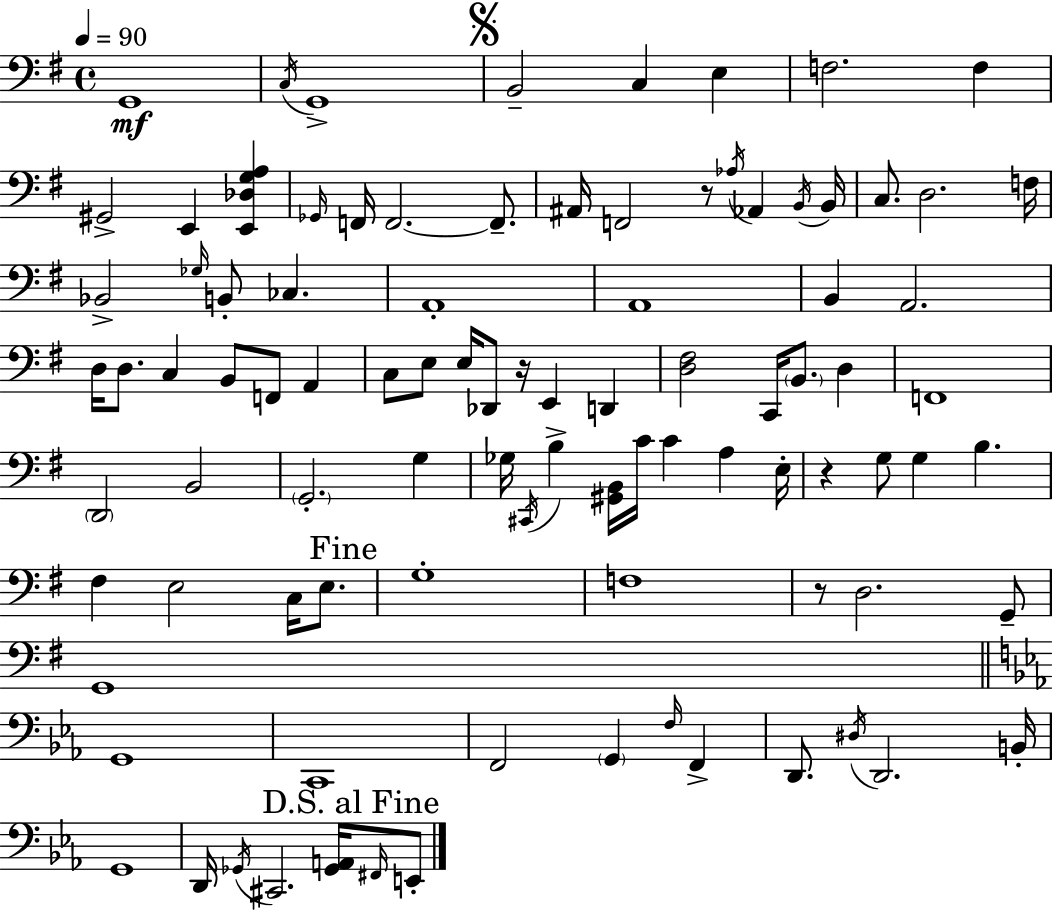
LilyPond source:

{
  \clef bass
  \time 4/4
  \defaultTimeSignature
  \key e \minor
  \tempo 4 = 90
  g,1\mf | \acciaccatura { c16 } g,1-> | \mark \markup { \musicglyph "scripts.segno" } b,2-- c4 e4 | f2. f4 | \break gis,2-> e,4 <e, des g a>4 | \grace { ges,16 } f,16 f,2.~ f,8.-- | ais,16 f,2 r8 \acciaccatura { aes16 } aes,4 \acciaccatura { b,16 } b,16 | c8. d2. f16 | \break bes,2-> \grace { ges16 } b,8-. ces4. | a,1-. | a,1 | b,4 a,2. | \break d16 d8. c4 b,8 f,8 a,4 | c8 e8 e16 des,8 r16 e,4 d,4 | <d fis>2 c,16 \parenthesize b,8. d4 | f,1 | \break \parenthesize d,2 b,2 | \parenthesize g,2.-. g4 | ges16 \acciaccatura { cis,16 } b4-> <gis, b,>16 c'16 c'4 a4 e16-. | r4 g8 g4 b4. | \break fis4 e2 c16 e8. | \once \override Score.RehearsalMark.break-visibility = #begin-of-line-invisible \once \override Score.RehearsalMark.self-alignment-X = #RIGHT \mark "Fine" g1-. | f1 | r8 d2. g,8-- | \break g,1 | \bar "||" \break \key c \minor g,1 | c,1 | f,2 \parenthesize g,4 \grace { f16 } f,4-> | d,8. \acciaccatura { dis16 } d,2. b,16-. | \break g,1 | d,16 \acciaccatura { ges,16 } cis,2. <ges, a,>16 \grace { fis,16 } e,8-. | \once \override Score.RehearsalMark.break-visibility = #begin-of-line-invisible \once \override Score.RehearsalMark.self-alignment-X = #RIGHT \mark "D.S. al Fine" \bar "|."
}